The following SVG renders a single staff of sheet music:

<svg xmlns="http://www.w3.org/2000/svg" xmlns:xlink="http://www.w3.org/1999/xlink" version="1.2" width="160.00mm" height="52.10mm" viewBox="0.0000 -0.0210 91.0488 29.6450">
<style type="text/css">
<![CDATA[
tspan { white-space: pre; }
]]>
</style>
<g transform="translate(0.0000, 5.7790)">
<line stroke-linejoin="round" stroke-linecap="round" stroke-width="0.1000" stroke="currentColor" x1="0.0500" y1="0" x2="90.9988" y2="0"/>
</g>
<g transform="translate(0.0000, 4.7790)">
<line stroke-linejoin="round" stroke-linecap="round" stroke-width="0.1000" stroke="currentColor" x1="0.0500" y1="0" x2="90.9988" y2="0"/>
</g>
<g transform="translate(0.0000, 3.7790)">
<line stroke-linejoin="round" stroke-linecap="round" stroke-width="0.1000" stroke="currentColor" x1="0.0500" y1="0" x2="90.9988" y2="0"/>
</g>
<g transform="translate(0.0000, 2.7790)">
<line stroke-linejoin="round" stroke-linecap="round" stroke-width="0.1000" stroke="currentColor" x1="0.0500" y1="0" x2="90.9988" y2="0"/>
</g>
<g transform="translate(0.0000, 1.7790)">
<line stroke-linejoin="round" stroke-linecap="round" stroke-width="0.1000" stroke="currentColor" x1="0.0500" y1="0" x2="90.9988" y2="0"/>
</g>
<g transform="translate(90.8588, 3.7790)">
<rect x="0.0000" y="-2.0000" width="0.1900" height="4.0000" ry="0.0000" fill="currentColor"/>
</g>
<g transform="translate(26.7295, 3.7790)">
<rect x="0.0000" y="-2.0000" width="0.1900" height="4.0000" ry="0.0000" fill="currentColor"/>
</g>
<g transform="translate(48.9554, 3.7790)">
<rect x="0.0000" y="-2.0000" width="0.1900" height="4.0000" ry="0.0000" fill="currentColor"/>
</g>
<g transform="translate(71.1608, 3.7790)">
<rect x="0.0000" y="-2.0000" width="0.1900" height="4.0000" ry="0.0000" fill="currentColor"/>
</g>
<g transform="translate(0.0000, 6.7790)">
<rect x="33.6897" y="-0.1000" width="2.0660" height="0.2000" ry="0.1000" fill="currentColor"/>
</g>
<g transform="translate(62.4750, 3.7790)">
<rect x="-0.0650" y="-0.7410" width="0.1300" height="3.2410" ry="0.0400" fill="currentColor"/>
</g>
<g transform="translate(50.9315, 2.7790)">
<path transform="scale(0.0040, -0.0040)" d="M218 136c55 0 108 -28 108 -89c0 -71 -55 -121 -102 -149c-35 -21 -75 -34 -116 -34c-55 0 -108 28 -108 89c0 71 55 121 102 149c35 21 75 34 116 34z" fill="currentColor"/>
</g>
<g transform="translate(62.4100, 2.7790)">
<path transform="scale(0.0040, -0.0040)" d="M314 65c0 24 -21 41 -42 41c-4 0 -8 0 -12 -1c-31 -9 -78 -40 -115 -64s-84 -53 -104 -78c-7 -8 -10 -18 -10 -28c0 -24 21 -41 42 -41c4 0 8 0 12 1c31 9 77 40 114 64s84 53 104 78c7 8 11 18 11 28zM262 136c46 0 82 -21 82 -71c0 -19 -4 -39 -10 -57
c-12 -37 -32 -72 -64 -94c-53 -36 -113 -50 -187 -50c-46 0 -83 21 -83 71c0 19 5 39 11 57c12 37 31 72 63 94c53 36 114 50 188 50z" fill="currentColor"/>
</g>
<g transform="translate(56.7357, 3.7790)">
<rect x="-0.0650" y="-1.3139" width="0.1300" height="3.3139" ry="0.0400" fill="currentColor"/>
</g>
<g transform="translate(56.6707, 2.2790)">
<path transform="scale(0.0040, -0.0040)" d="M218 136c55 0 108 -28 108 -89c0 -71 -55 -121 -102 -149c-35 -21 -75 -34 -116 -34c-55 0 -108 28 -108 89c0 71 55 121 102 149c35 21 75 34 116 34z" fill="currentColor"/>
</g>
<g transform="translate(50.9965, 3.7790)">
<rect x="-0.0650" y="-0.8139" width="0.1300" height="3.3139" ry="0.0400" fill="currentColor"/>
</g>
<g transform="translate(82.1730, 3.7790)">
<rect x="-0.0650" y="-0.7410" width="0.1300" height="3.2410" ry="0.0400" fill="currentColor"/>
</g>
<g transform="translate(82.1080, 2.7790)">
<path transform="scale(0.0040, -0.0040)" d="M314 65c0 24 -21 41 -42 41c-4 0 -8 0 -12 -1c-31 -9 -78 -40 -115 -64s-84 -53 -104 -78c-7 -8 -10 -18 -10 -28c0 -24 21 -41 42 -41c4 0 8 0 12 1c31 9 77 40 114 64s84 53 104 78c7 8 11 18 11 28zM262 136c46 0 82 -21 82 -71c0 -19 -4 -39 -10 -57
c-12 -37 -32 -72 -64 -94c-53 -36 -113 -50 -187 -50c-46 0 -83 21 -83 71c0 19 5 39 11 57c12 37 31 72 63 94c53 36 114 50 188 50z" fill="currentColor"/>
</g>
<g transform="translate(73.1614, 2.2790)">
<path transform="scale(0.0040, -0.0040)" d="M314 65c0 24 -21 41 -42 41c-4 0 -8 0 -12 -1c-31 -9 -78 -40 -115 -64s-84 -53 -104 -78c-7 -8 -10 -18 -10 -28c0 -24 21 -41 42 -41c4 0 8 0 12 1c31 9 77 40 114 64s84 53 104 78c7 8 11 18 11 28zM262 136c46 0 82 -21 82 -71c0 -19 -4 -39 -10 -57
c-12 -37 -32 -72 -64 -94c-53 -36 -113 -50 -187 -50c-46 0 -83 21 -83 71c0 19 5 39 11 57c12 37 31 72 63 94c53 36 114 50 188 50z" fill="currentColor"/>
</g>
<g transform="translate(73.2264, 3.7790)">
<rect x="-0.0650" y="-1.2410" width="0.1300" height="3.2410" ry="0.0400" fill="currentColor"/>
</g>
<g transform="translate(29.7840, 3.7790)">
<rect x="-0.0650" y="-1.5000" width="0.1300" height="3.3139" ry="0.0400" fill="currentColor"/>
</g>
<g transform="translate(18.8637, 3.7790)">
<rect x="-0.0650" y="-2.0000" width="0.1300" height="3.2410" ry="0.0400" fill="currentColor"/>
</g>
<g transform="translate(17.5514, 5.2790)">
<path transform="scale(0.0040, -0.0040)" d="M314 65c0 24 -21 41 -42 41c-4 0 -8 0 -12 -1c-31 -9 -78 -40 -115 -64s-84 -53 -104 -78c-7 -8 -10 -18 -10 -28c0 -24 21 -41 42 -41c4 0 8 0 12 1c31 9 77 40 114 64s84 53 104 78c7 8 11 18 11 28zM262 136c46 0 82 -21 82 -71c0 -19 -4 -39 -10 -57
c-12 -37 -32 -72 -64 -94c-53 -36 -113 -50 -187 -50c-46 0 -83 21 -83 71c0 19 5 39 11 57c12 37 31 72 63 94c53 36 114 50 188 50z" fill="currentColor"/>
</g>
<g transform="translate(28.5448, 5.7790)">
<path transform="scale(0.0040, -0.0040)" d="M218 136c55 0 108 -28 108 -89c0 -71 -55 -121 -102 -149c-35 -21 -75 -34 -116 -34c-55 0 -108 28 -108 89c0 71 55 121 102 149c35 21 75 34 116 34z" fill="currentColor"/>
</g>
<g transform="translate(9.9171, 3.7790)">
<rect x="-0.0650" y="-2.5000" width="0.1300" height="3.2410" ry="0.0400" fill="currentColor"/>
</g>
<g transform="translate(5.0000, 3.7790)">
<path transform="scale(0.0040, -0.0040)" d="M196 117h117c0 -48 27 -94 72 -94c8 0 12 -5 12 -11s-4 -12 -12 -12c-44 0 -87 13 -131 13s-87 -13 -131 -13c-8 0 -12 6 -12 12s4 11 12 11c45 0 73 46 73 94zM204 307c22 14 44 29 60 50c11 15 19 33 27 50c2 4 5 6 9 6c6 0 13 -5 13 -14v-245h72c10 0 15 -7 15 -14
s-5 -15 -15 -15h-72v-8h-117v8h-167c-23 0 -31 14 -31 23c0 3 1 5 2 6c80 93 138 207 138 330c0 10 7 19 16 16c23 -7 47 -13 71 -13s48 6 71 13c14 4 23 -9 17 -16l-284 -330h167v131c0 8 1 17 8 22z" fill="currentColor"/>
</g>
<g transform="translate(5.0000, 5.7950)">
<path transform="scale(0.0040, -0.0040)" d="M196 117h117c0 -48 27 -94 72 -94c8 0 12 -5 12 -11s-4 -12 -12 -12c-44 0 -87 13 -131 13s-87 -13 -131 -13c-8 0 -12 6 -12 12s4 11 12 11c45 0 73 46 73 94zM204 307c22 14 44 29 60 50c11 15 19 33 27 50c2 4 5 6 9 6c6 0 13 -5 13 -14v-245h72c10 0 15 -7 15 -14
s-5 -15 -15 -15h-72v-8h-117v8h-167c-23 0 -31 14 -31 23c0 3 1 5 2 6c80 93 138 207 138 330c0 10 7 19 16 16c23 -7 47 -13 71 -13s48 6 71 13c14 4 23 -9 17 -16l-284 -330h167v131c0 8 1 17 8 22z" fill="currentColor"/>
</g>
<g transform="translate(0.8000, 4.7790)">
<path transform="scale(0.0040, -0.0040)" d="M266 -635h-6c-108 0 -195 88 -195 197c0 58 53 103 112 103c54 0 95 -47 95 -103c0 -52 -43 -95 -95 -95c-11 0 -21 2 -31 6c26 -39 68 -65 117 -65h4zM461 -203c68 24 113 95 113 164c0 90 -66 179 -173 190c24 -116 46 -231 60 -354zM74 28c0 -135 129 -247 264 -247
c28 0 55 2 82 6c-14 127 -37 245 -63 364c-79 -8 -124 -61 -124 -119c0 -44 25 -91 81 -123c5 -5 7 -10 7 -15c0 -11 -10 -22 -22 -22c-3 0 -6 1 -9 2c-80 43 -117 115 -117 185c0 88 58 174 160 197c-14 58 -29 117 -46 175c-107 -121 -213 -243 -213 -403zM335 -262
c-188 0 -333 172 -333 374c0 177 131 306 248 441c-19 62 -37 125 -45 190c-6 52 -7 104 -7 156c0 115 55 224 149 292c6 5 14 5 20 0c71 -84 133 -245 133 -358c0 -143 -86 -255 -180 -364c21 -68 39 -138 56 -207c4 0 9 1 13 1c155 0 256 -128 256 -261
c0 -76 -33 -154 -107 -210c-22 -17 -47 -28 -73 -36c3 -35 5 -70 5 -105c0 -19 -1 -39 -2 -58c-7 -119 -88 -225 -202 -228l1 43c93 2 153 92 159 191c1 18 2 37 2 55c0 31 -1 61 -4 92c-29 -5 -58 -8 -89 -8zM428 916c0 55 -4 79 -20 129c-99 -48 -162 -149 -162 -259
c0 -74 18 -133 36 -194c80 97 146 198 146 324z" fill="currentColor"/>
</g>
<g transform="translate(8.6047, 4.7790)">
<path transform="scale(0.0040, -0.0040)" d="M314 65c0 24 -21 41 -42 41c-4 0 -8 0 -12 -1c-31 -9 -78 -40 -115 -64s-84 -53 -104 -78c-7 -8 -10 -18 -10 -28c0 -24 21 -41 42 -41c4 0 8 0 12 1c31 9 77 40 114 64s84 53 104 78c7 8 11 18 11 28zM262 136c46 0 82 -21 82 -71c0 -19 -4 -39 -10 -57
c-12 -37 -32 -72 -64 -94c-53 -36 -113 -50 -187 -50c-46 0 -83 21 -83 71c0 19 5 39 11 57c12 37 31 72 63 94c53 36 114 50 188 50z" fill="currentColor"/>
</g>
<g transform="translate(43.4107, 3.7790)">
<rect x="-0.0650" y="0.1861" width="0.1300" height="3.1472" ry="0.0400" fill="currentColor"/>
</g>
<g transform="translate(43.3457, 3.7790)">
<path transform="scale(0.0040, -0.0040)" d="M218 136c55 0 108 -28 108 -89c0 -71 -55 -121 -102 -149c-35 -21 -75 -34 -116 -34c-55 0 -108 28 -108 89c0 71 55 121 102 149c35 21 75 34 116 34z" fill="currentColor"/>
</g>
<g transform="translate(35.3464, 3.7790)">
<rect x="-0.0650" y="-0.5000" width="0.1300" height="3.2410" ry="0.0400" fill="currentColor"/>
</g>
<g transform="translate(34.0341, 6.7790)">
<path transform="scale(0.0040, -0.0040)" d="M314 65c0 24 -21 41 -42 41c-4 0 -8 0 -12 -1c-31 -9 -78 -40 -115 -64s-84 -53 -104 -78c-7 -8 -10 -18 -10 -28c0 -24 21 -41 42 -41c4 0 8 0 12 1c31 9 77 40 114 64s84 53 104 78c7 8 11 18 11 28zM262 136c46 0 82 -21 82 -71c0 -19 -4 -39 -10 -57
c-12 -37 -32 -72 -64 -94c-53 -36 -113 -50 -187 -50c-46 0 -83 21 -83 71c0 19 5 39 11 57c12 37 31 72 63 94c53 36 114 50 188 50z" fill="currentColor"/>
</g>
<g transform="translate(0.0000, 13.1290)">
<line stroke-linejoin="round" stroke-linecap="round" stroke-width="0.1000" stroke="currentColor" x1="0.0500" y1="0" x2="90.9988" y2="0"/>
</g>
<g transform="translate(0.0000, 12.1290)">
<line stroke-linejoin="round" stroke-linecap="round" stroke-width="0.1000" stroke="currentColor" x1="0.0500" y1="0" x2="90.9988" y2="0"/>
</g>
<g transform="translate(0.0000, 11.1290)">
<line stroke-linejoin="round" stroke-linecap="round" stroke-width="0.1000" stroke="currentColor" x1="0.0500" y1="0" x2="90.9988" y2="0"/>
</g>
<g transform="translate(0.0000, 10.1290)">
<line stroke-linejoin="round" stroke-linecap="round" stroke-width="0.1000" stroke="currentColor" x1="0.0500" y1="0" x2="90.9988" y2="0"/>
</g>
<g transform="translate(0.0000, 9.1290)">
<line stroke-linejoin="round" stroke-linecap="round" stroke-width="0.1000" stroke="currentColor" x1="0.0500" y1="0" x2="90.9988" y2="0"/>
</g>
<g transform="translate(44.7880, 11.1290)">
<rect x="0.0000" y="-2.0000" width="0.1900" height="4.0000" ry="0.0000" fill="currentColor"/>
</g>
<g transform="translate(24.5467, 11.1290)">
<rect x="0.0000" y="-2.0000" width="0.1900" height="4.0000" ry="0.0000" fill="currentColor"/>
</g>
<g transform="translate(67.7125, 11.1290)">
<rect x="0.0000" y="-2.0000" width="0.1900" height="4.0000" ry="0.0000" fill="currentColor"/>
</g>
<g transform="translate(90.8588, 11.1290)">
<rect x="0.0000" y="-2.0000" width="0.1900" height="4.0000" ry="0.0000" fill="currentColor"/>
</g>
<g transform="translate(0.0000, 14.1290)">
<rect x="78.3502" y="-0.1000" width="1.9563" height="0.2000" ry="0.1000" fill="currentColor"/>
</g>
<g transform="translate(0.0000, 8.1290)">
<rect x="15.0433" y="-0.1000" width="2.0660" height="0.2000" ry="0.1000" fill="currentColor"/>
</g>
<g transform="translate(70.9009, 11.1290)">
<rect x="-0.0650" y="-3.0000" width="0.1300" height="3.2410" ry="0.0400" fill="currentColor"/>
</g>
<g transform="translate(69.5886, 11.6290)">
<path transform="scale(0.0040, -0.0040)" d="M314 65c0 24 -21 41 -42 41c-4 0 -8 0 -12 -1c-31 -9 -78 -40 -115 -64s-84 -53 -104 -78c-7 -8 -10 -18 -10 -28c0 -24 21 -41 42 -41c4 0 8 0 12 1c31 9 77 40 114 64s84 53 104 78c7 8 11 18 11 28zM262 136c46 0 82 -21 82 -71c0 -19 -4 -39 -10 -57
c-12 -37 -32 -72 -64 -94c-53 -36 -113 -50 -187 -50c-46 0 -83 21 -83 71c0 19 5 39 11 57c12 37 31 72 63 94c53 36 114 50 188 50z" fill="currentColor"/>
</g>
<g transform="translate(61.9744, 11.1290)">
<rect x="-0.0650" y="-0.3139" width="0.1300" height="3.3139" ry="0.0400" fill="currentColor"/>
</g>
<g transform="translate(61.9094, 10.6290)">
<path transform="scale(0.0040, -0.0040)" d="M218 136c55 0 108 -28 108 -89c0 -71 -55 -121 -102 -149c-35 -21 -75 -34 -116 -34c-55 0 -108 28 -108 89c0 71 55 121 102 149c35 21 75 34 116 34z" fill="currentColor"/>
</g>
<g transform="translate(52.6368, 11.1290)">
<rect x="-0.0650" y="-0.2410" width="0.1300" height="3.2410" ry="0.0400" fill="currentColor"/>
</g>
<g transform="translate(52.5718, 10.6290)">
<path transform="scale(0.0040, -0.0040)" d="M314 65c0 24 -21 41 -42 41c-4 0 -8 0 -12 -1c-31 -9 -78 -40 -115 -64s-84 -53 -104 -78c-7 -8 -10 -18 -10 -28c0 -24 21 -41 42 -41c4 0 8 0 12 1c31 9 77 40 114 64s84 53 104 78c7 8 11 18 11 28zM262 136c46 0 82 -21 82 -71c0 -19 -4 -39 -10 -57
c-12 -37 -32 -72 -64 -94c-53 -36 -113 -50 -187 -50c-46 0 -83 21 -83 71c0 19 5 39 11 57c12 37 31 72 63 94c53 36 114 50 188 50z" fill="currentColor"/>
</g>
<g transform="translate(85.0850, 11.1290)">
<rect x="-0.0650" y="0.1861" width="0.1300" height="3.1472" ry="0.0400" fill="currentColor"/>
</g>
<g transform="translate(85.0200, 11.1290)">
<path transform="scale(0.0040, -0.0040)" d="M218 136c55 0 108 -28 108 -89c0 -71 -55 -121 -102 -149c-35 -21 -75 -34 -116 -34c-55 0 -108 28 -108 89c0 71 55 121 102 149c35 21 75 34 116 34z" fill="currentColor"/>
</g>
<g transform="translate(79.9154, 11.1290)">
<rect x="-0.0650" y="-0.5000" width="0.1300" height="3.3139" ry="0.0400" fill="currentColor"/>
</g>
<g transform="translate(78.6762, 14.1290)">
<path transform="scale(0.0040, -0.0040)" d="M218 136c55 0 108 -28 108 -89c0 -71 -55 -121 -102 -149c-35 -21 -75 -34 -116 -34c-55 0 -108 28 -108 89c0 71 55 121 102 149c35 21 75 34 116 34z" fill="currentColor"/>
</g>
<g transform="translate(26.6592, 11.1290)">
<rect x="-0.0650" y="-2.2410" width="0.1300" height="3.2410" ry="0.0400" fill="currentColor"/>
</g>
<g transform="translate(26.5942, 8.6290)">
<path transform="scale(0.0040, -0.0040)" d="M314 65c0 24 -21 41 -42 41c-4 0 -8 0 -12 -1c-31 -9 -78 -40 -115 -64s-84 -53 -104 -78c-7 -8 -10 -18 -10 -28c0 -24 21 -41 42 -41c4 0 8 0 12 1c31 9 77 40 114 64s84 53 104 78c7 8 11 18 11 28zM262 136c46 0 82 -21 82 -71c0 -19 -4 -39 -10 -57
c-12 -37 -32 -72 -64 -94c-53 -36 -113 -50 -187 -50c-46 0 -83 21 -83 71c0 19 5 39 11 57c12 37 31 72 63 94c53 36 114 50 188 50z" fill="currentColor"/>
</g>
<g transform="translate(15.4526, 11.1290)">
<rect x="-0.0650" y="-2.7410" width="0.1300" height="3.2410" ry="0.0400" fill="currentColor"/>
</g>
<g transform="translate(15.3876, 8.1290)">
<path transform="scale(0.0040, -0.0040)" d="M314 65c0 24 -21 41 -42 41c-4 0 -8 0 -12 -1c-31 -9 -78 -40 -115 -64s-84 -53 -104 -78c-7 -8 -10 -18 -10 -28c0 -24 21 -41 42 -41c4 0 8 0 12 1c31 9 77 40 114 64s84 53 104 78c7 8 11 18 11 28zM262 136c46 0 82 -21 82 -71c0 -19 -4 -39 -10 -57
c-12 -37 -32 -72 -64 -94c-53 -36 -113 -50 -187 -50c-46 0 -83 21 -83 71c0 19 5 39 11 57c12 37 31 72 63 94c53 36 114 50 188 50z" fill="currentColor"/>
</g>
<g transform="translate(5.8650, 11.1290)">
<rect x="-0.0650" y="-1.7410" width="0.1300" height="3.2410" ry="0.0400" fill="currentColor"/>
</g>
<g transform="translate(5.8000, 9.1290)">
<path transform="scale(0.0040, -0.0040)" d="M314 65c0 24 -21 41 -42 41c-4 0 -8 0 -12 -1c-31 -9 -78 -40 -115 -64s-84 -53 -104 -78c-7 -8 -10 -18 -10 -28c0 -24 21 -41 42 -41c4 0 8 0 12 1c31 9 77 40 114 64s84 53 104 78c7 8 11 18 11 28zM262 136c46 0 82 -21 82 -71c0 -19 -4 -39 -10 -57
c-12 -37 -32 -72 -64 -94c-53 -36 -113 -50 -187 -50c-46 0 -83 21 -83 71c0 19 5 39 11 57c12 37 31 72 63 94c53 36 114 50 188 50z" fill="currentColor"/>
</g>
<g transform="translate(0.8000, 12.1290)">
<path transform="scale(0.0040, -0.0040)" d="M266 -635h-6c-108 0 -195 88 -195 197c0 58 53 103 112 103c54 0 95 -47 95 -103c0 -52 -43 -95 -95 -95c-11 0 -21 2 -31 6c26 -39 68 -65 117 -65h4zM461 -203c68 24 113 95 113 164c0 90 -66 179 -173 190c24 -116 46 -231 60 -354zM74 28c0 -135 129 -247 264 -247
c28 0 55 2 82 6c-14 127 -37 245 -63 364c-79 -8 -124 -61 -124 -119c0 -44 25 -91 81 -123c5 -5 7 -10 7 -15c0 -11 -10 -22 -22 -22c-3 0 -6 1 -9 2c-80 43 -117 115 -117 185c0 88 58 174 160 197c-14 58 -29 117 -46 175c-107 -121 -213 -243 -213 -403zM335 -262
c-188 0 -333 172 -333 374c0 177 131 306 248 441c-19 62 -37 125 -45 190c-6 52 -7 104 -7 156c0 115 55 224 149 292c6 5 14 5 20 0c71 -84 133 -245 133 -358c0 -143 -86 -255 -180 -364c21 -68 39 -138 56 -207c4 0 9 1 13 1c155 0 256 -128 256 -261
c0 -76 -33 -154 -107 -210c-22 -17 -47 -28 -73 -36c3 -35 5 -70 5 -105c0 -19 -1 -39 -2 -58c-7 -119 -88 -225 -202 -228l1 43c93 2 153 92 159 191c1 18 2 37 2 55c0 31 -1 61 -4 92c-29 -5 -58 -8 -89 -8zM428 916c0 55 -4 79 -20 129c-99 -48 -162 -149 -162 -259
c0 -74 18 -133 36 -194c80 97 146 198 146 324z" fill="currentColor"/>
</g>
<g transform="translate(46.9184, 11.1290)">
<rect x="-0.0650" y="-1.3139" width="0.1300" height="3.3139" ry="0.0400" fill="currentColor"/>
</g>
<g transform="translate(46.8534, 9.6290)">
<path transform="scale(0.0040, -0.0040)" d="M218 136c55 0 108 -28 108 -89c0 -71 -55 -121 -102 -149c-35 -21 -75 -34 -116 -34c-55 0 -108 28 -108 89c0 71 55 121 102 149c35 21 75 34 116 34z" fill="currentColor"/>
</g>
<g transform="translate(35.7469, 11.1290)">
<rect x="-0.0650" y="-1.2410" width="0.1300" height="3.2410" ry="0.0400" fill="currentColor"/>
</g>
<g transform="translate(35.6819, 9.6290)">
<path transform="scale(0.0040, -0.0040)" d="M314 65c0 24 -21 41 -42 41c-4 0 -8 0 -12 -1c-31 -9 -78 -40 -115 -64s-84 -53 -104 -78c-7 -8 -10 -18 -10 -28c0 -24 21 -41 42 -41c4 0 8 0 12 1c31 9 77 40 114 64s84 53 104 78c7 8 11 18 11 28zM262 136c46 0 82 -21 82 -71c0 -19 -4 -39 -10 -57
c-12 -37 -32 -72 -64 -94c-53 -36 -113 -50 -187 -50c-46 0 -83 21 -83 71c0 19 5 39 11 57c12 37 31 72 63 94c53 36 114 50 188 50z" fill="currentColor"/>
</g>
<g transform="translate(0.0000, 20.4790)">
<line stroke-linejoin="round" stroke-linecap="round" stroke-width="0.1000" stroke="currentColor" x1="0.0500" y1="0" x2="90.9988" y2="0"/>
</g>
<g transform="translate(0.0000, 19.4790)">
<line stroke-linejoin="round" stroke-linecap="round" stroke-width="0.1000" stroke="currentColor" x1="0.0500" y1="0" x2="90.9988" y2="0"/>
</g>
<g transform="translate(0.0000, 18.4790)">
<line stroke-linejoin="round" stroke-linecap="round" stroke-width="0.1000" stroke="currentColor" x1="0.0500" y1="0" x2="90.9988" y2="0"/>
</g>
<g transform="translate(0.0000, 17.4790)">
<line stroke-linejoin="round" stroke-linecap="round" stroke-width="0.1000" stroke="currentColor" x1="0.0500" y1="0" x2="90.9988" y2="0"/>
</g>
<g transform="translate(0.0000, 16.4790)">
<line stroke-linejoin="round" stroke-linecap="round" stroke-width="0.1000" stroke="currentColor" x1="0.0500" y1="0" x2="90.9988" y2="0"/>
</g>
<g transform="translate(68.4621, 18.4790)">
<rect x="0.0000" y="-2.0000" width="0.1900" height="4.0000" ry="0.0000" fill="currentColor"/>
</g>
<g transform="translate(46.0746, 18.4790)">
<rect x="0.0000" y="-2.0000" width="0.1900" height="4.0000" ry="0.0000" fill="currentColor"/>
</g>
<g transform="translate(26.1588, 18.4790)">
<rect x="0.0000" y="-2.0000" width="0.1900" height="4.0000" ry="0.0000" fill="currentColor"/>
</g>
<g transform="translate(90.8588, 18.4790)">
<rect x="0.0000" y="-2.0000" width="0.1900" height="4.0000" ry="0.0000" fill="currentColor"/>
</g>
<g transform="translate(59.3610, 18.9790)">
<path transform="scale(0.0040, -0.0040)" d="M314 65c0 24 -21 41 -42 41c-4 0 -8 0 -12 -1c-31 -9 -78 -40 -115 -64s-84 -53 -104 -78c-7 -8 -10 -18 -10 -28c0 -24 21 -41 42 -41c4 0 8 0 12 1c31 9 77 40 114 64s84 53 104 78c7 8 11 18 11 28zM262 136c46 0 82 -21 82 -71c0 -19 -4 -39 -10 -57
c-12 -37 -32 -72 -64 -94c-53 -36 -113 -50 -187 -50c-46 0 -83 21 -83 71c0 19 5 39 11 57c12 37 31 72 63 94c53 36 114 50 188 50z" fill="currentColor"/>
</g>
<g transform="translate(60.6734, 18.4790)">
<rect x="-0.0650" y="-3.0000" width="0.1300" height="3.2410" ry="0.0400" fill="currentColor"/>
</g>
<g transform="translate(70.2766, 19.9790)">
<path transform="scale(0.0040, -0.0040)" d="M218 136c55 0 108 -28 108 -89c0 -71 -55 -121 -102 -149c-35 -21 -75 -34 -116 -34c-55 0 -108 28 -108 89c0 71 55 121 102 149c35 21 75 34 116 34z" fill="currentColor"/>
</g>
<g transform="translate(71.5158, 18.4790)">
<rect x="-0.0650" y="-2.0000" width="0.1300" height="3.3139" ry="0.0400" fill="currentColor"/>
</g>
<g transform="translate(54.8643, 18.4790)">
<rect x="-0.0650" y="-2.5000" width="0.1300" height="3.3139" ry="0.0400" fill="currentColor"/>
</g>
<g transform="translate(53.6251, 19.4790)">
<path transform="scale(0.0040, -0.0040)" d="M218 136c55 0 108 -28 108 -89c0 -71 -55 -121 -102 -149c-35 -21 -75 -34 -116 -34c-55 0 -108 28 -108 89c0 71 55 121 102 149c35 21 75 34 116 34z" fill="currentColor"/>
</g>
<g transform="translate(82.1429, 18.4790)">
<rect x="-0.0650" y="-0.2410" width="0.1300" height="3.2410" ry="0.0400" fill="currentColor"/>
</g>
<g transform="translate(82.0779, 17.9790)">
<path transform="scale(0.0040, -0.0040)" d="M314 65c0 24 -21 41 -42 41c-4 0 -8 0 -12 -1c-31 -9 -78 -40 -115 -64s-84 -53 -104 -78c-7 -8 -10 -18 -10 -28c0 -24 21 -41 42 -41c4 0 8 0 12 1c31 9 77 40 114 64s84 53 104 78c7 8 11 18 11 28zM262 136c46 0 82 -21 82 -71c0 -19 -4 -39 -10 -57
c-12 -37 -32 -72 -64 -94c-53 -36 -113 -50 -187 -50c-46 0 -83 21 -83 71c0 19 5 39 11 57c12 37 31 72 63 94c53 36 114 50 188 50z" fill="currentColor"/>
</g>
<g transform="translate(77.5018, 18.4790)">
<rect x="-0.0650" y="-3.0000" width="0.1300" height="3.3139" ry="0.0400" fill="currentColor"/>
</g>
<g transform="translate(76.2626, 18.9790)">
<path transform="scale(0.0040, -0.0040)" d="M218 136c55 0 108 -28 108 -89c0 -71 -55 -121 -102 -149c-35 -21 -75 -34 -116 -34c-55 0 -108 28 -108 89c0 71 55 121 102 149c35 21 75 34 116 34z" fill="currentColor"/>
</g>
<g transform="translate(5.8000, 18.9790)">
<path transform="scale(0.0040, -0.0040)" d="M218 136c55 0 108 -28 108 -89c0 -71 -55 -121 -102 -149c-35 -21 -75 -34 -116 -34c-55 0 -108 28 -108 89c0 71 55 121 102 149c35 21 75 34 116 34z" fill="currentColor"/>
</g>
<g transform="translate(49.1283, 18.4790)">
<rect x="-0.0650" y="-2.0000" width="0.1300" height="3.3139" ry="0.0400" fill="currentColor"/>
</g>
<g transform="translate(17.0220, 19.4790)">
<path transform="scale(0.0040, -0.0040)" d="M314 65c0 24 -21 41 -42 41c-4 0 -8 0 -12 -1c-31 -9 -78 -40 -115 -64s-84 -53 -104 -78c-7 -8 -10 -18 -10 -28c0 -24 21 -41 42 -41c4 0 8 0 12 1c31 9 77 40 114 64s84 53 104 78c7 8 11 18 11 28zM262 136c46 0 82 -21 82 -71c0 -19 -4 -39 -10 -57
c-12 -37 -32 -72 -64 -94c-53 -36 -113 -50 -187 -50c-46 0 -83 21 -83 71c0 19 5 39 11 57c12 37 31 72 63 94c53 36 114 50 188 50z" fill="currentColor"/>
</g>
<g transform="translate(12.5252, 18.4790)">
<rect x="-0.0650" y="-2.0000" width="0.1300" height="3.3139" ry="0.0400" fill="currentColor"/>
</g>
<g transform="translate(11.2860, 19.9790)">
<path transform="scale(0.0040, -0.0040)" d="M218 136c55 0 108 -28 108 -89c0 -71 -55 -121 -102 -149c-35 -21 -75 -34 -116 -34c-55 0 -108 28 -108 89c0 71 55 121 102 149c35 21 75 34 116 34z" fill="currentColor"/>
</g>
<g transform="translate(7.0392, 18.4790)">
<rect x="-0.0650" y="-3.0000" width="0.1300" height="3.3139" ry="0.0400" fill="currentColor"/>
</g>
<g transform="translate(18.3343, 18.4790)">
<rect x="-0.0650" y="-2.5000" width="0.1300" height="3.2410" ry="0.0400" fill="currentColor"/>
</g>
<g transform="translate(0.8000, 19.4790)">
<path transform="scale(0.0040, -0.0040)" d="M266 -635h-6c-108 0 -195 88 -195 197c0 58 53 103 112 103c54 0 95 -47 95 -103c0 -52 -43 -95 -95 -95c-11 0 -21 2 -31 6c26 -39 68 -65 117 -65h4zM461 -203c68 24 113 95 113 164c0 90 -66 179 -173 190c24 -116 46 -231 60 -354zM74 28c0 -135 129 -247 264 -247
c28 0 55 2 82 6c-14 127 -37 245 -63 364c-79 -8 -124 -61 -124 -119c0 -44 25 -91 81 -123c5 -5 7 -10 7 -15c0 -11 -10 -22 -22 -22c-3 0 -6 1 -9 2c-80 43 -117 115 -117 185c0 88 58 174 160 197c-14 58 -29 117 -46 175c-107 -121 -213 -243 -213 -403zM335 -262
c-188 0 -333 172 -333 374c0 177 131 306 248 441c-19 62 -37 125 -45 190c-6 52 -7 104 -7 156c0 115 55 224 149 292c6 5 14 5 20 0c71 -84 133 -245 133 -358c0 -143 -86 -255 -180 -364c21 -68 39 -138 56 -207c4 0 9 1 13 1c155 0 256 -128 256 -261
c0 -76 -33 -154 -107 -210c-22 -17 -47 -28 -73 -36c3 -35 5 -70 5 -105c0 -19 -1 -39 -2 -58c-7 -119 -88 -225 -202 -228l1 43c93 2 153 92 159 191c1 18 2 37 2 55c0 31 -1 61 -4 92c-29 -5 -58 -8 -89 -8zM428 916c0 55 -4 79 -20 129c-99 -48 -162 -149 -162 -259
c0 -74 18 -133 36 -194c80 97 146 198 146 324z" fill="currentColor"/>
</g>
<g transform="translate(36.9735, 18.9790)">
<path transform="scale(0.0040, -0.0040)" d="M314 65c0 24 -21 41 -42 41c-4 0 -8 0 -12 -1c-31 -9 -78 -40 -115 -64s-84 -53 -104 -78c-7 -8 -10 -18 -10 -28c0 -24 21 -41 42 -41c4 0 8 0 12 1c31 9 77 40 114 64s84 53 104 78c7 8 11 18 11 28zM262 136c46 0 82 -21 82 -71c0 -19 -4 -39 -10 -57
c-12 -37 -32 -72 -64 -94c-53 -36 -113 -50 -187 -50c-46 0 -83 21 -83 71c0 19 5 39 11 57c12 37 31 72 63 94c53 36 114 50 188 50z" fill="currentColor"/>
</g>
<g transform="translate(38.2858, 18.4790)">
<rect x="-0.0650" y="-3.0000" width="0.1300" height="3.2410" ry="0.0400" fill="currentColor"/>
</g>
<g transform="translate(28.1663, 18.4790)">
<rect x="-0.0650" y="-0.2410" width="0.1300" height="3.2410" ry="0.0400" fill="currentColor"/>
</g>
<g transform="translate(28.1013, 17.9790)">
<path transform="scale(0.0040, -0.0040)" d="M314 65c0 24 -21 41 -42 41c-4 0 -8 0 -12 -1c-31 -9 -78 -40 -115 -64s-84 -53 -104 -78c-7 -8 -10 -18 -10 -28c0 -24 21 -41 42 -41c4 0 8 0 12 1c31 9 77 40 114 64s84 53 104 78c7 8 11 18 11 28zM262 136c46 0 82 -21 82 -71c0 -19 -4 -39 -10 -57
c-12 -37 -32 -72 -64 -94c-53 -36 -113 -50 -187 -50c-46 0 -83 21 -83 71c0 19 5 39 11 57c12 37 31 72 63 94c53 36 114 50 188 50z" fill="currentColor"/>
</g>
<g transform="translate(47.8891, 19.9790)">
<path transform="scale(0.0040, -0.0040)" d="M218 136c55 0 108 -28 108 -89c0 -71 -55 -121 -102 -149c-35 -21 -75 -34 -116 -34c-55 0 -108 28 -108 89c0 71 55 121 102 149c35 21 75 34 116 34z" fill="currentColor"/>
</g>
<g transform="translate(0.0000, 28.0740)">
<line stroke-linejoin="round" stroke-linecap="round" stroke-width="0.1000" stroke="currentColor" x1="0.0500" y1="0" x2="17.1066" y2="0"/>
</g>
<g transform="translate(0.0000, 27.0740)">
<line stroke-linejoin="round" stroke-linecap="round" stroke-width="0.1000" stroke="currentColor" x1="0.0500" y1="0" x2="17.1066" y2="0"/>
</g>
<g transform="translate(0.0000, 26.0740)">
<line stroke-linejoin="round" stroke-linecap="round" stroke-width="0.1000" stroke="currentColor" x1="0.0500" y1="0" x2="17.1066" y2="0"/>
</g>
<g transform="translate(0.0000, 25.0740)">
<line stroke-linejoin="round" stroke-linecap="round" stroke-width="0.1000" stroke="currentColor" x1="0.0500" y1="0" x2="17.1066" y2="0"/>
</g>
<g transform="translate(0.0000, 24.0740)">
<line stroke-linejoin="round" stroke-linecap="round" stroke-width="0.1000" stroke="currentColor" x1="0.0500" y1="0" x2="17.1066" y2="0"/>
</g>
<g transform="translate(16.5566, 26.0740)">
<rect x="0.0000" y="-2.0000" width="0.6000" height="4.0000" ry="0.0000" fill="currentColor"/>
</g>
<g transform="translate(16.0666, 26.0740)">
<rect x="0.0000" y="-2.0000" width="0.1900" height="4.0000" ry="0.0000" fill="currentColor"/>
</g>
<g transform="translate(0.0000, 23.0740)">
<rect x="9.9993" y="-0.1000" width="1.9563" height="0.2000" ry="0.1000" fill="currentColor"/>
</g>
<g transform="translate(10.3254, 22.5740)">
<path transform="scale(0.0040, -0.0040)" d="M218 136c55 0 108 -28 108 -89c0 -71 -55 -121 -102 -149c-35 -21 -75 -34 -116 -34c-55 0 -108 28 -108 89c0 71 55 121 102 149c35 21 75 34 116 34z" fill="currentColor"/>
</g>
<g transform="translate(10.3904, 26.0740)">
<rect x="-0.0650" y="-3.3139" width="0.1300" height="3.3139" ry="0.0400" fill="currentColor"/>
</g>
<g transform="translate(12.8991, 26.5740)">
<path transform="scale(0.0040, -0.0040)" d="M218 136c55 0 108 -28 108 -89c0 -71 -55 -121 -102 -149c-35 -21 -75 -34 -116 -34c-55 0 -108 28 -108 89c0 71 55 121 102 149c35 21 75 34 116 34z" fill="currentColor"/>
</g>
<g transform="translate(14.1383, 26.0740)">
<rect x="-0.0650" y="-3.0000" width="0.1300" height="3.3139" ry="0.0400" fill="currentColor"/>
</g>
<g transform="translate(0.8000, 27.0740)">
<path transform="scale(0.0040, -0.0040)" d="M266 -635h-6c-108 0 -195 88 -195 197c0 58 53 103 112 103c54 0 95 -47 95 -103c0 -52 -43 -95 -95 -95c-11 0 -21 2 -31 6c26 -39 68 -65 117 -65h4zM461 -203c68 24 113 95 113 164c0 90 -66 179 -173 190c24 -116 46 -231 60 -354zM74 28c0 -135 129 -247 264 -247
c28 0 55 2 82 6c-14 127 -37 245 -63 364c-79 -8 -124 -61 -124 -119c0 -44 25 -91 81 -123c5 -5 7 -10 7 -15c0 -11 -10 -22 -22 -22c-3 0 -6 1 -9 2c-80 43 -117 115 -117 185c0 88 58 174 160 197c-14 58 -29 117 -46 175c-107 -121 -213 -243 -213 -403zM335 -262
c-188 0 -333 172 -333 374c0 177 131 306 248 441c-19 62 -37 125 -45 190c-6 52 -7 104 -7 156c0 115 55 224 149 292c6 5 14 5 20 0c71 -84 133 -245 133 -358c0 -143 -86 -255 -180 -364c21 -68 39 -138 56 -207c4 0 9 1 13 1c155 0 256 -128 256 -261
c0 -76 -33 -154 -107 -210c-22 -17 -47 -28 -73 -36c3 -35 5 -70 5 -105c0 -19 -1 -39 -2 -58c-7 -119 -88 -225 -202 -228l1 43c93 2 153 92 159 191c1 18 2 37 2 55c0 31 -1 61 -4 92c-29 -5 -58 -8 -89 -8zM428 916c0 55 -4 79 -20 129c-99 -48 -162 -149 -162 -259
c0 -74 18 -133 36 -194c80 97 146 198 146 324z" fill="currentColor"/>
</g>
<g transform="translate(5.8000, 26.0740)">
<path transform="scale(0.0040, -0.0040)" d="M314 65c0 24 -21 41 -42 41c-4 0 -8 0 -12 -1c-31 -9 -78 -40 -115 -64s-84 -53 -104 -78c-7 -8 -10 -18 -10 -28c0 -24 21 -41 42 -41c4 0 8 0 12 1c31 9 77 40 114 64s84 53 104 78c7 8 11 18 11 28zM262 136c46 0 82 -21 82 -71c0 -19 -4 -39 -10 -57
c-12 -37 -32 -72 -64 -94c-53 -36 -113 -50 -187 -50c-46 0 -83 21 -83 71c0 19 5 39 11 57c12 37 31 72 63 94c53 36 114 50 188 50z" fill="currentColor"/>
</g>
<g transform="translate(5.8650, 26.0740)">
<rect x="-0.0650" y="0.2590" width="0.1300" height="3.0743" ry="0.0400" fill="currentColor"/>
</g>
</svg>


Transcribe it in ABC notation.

X:1
T:
M:4/4
L:1/8
K:C
G4 F4 | E2 C4 B2 | d2 e2 d4 | e4 d4 |
f4 a4 | g4 e4 | e2 c4 c2 | A4 C2 B2 |
A2 F2 G4 | c4 A4 | F2 G2 A4 | F2 A2 c4 |
B4 b2 A2 |]